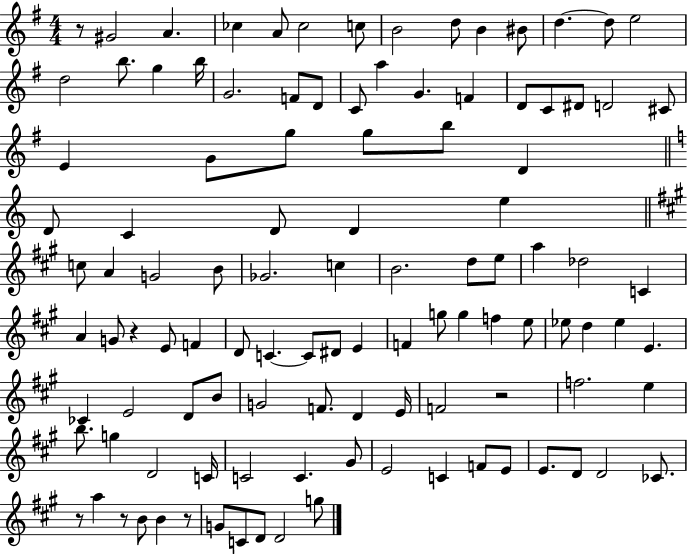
R/e G#4/h A4/q. Cb5/q A4/e Cb5/h C5/e B4/h D5/e B4/q B#4/e D5/q. D5/e E5/h D5/h B5/e. G5/q B5/s G4/h. F4/e D4/e C4/e A5/q G4/q. F4/q D4/e C4/e D#4/e D4/h C#4/e E4/q G4/e G5/e G5/e B5/e D4/q D4/e C4/q D4/e D4/q E5/q C5/e A4/q G4/h B4/e Gb4/h. C5/q B4/h. D5/e E5/e A5/q Db5/h C4/q A4/q G4/e R/q E4/e F4/q D4/e C4/q. C4/e D#4/e E4/q F4/q G5/e G5/q F5/q E5/e Eb5/e D5/q Eb5/q E4/q. Cb4/q E4/h D4/e B4/e G4/h F4/e. D4/q E4/s F4/h R/h F5/h. E5/q B5/e. G5/q D4/h C4/s C4/h C4/q. G#4/e E4/h C4/q F4/e E4/e E4/e. D4/e D4/h Cb4/e. R/e A5/q R/e B4/e B4/q R/e G4/e C4/e D4/e D4/h G5/e